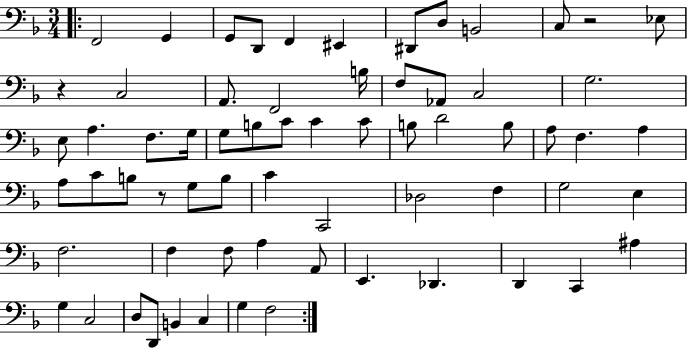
F2/h G2/q G2/e D2/e F2/q E#2/q D#2/e D3/e B2/h C3/e R/h Eb3/e R/q C3/h A2/e. F2/h B3/s F3/e Ab2/e C3/h G3/h. E3/e A3/q. F3/e. G3/s G3/e B3/e C4/e C4/q C4/e B3/e D4/h B3/e A3/e F3/q. A3/q A3/e C4/e B3/e R/e G3/e B3/e C4/q C2/h Db3/h F3/q G3/h E3/q F3/h. F3/q F3/e A3/q A2/e E2/q. Db2/q. D2/q C2/q A#3/q G3/q C3/h D3/e D2/e B2/q C3/q G3/q F3/h